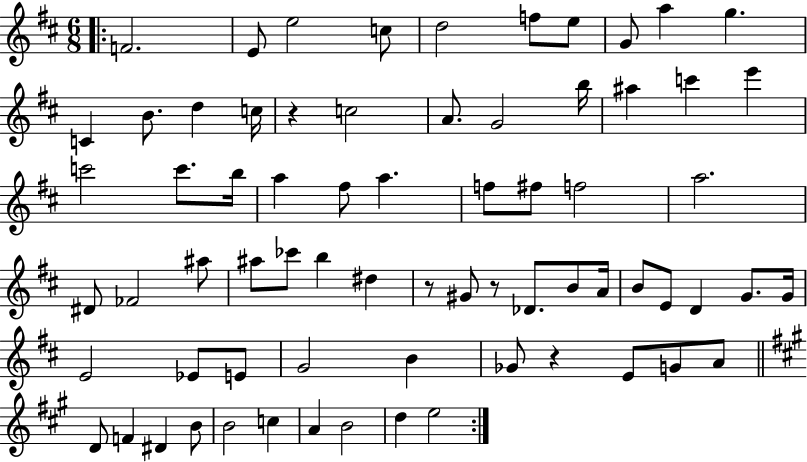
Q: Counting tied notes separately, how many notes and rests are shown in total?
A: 70